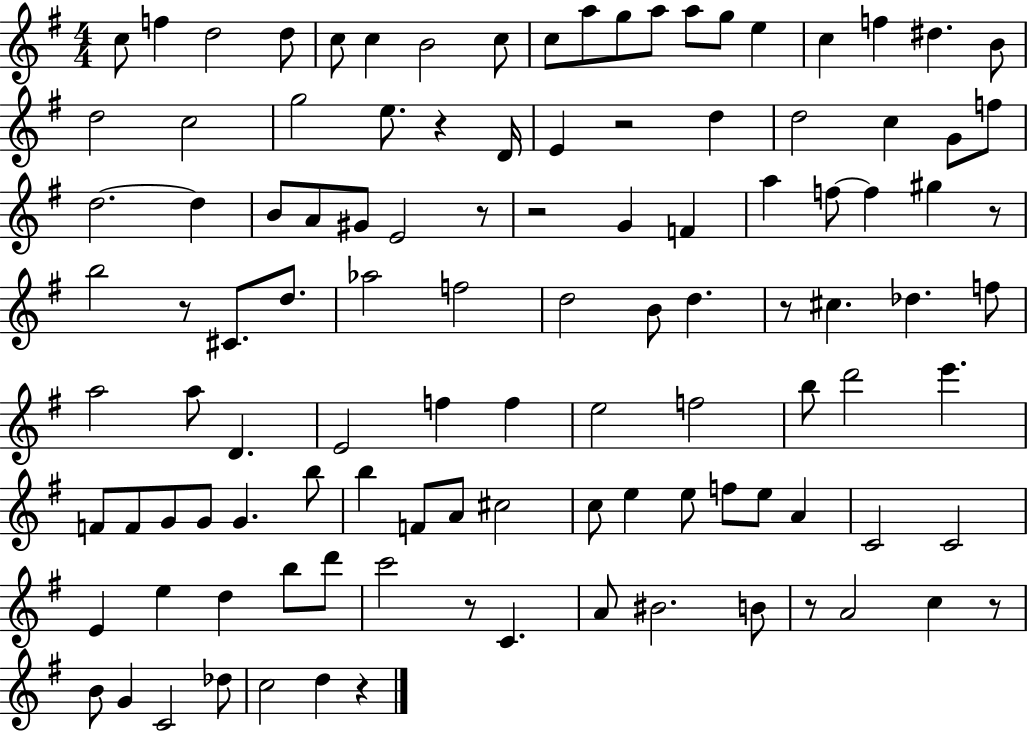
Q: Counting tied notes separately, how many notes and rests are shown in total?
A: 111